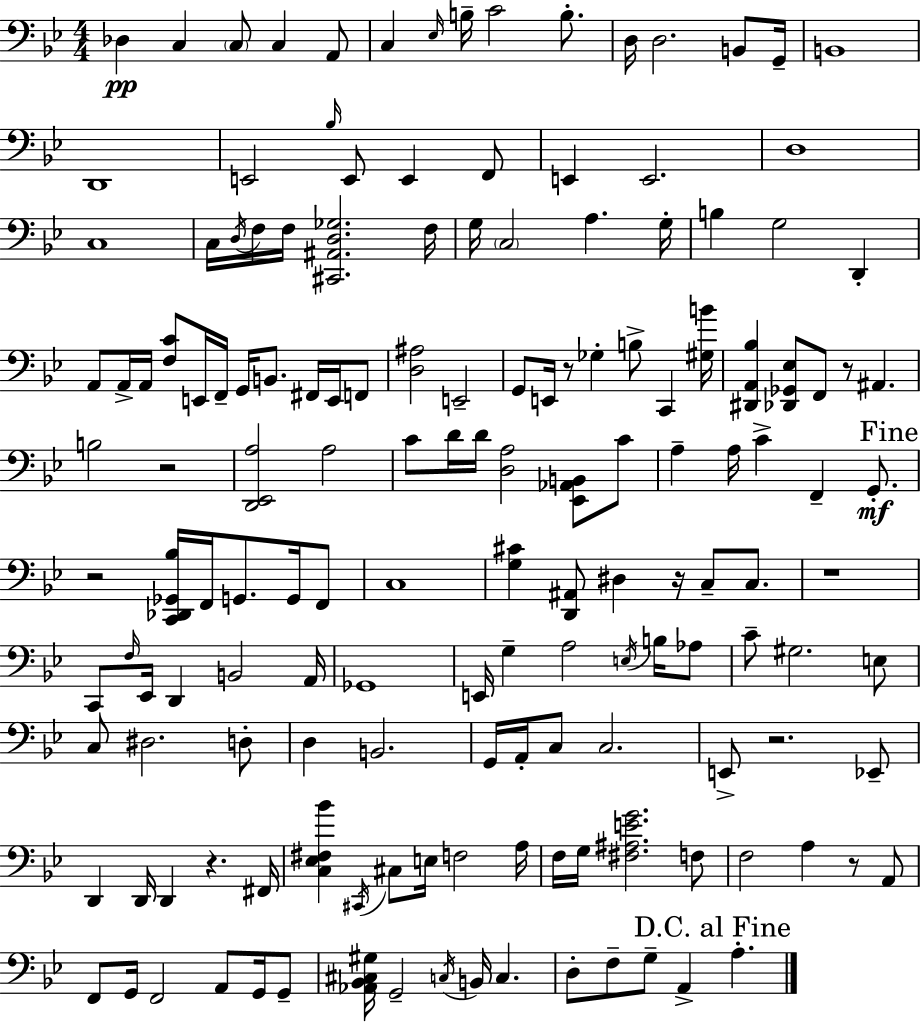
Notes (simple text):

Db3/q C3/q C3/e C3/q A2/e C3/q {Eb3/s} B3/s C4/h B3/e. D3/s D3/h. B2/e G2/s B2/w D2/w E2/h {Bb3/s} E2/e E2/q F2/e E2/q E2/h. D3/w C3/w C3/s {D3/s} F3/s F3/s [C#2,A#2,D3,Gb3]/h. F3/s G3/s C3/h A3/q. G3/s B3/q G3/h D2/q A2/e A2/s A2/s [F3,C4]/e E2/s F2/s G2/s B2/e. F#2/s E2/s F2/e [D3,A#3]/h E2/h G2/e E2/s R/e Gb3/q B3/e C2/q [G#3,B4]/s [D#2,A2,Bb3]/q [Db2,Gb2,Eb3]/e F2/e R/e A#2/q. B3/h R/h [D2,Eb2,A3]/h A3/h C4/e D4/s D4/s [D3,A3]/h [Eb2,Ab2,B2]/e C4/e A3/q A3/s C4/q F2/q G2/e. R/h [C2,Db2,Gb2,Bb3]/s F2/s G2/e. G2/s F2/e C3/w [G3,C#4]/q [D2,A#2]/e D#3/q R/s C3/e C3/e. R/w C2/e {F3/s} Eb2/s D2/q B2/h A2/s Gb2/w E2/s G3/q A3/h {E3/s} B3/s Ab3/e C4/e G#3/h. E3/e C3/e D#3/h. D3/e D3/q B2/h. G2/s A2/s C3/e C3/h. E2/e R/h. Eb2/e D2/q D2/s D2/q R/q. F#2/s [C3,Eb3,F#3,Bb4]/q {C#2/s} C#3/e E3/s F3/h A3/s F3/s G3/s [F#3,A#3,E4,G4]/h. F3/e F3/h A3/q R/e A2/e F2/e G2/s F2/h A2/e G2/s G2/e [Ab2,Bb2,C#3,G#3]/s G2/h {C3/s} B2/s C3/q. D3/e F3/e G3/e A2/q A3/q.